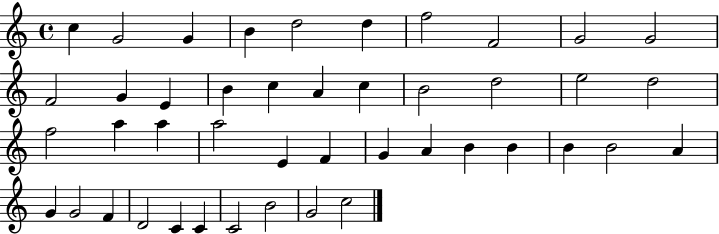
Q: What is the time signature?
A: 4/4